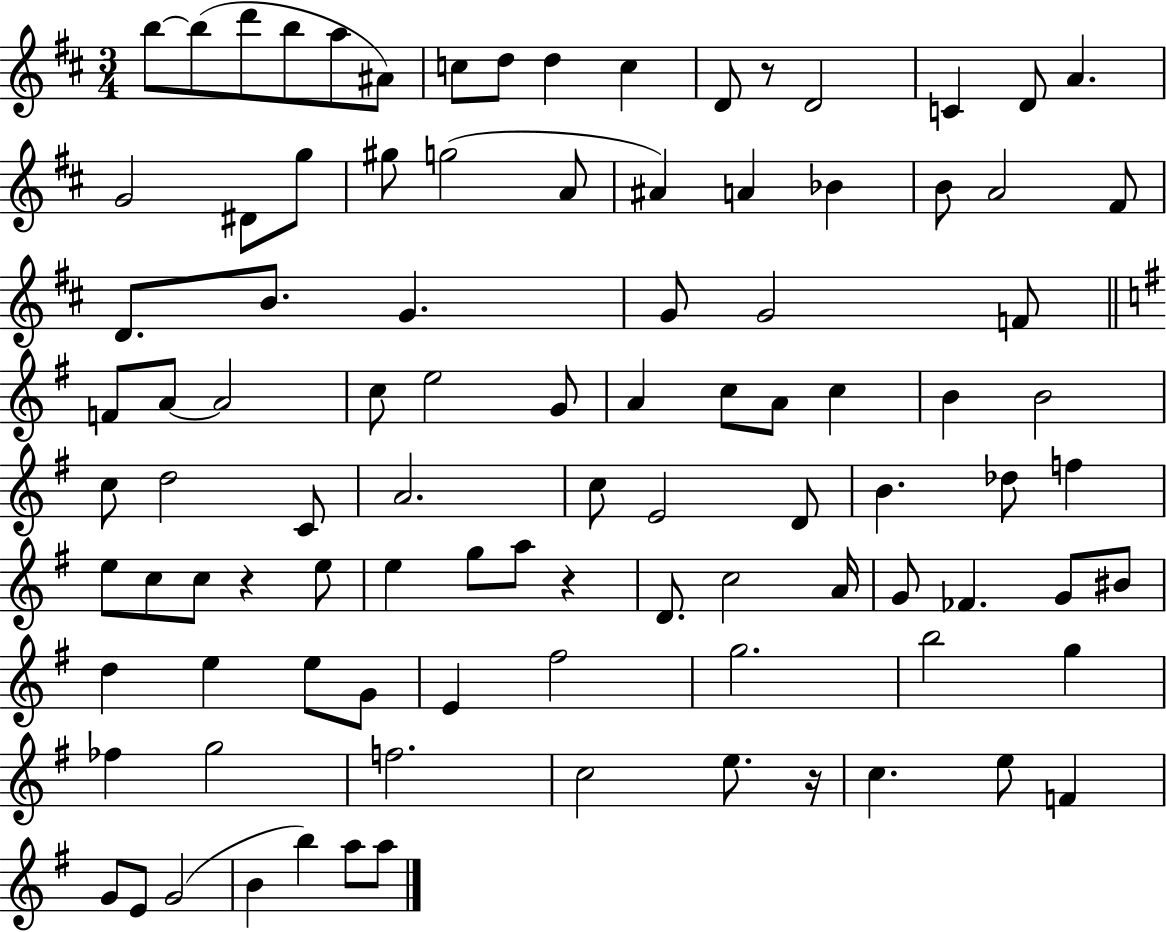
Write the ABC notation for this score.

X:1
T:
M:3/4
L:1/8
K:D
b- (b d' b a ^A) | =c d d2 =c2 | D z D4 | =C2 D A3 |
G4 ^D g | ^g (=g4 A | ^A2) =A2 _B2 | B A4 F |
D3/2 B3/2 G3 | G G4 =F ||
K:Em
=F A- A4 | c e4 G | A2 c A c2 | B2 B4 |
c d4 C | A6 | c E4 D | B3 _d =f2 |
e c c z2 e | e2 g a z2 | D3/2 c4 A/2 | G _F3 G ^B |
d2 e2 e G | E2 f4 | g6 | b4 g2 |
_f2 g4 | =f6 | c4 e3/2 z/2 | c3 e =F2 |
G E (G4 | B2 b2) a a |]